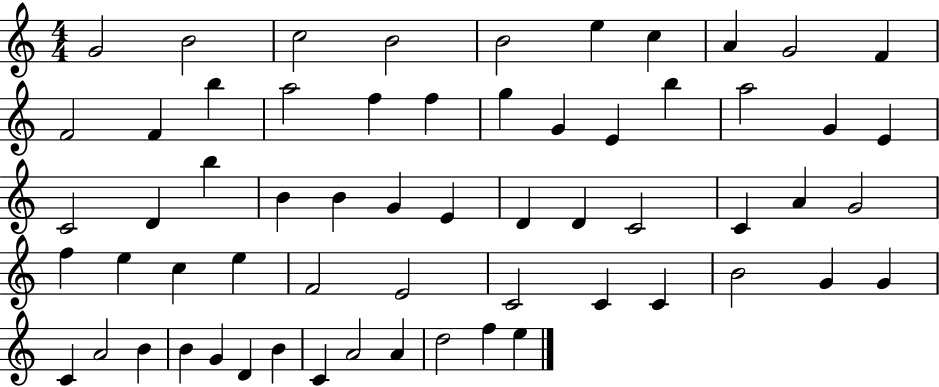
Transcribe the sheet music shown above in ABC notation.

X:1
T:
M:4/4
L:1/8
K:C
G4 B4 | c4 B4 | B4 e2 c2 | A2 G4 F2 |
F4 F2 b2 | a4 f2 f2 | g2 G2 E2 b2 | a4 G2 E2 |
C4 D2 b2 | B2 B2 G2 E2 | D2 D2 C4 | C2 A2 G4 |
f2 e2 c2 e2 | F4 E4 | C4 C2 C2 | B4 G2 G2 |
C2 A4 B2 | B2 G2 D2 B2 | C2 A4 A2 | d4 f2 e2 |]